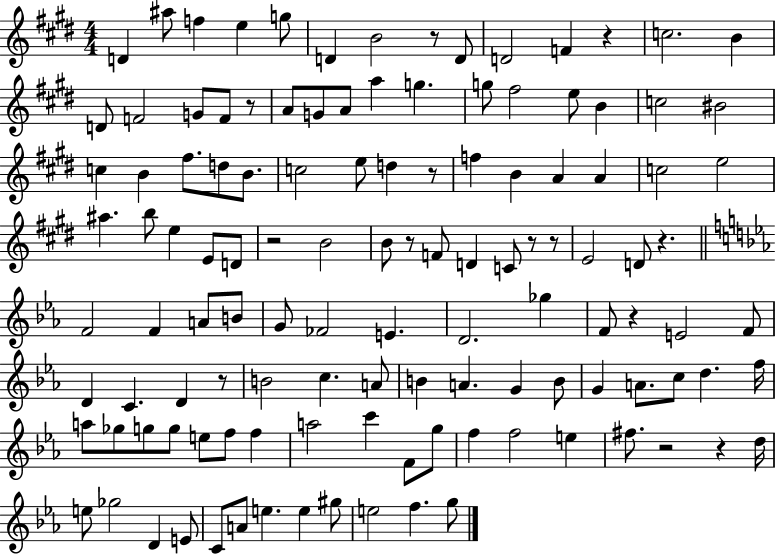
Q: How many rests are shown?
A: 13